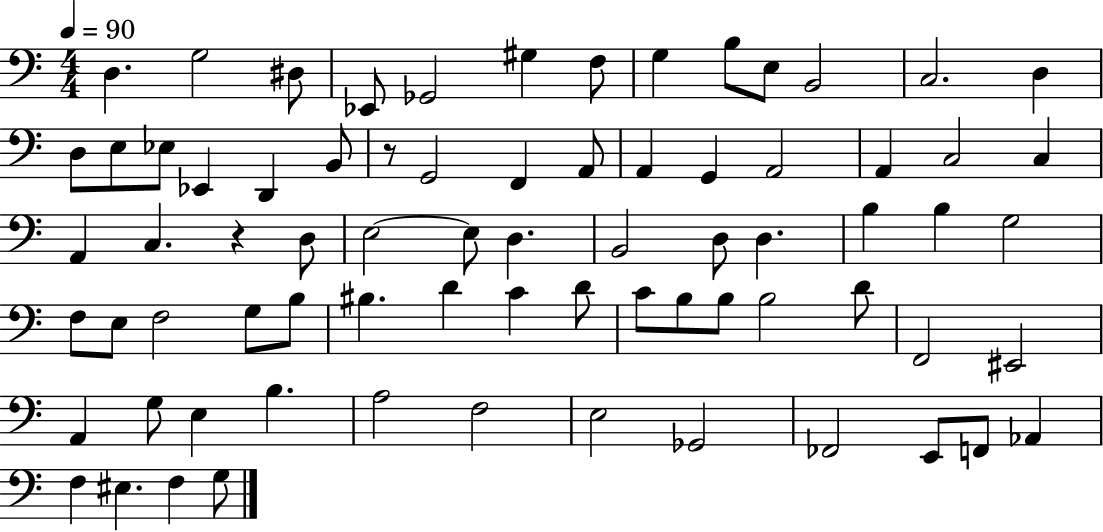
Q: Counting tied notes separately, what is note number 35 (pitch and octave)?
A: B2